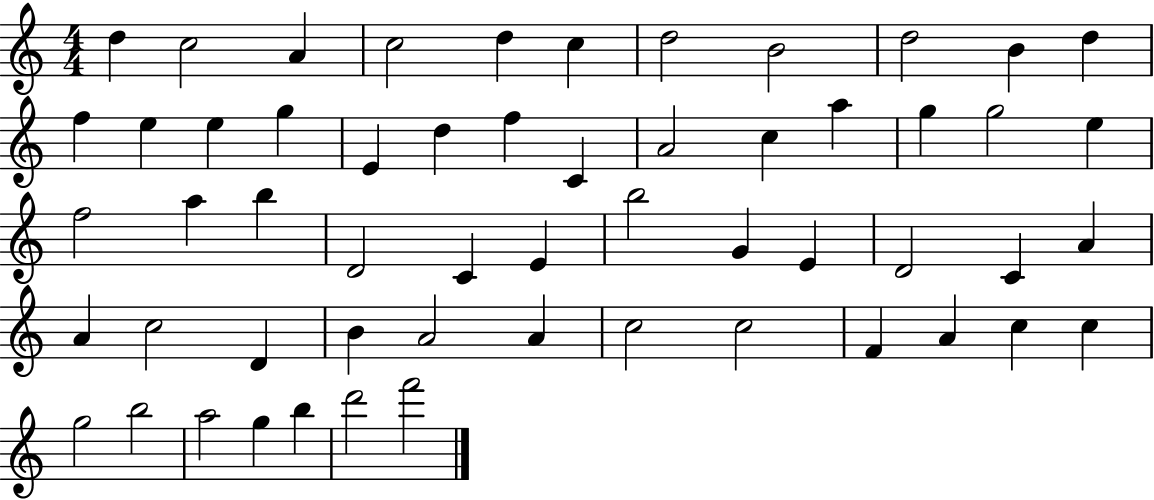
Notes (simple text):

D5/q C5/h A4/q C5/h D5/q C5/q D5/h B4/h D5/h B4/q D5/q F5/q E5/q E5/q G5/q E4/q D5/q F5/q C4/q A4/h C5/q A5/q G5/q G5/h E5/q F5/h A5/q B5/q D4/h C4/q E4/q B5/h G4/q E4/q D4/h C4/q A4/q A4/q C5/h D4/q B4/q A4/h A4/q C5/h C5/h F4/q A4/q C5/q C5/q G5/h B5/h A5/h G5/q B5/q D6/h F6/h